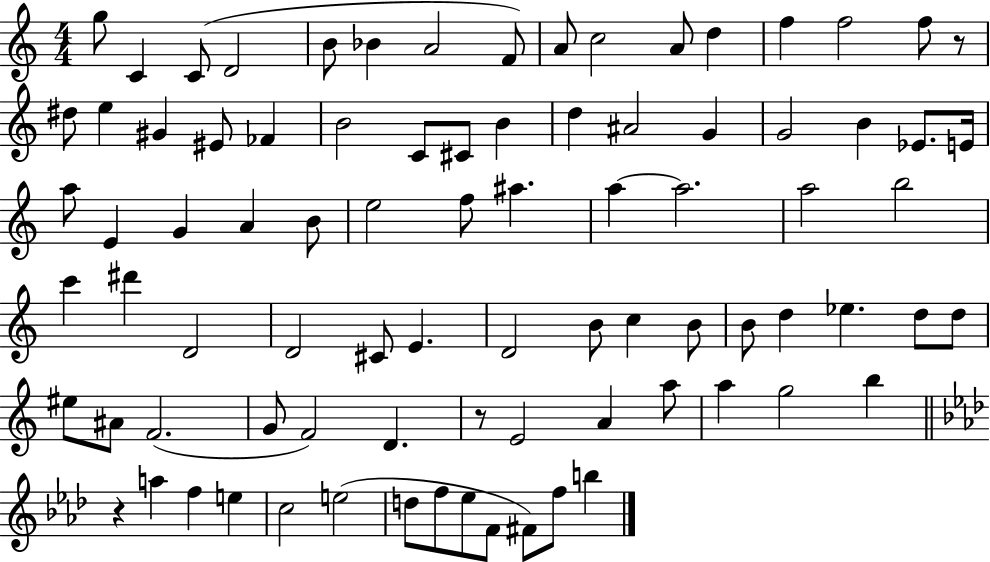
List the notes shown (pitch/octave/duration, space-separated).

G5/e C4/q C4/e D4/h B4/e Bb4/q A4/h F4/e A4/e C5/h A4/e D5/q F5/q F5/h F5/e R/e D#5/e E5/q G#4/q E#4/e Fb4/q B4/h C4/e C#4/e B4/q D5/q A#4/h G4/q G4/h B4/q Eb4/e. E4/s A5/e E4/q G4/q A4/q B4/e E5/h F5/e A#5/q. A5/q A5/h. A5/h B5/h C6/q D#6/q D4/h D4/h C#4/e E4/q. D4/h B4/e C5/q B4/e B4/e D5/q Eb5/q. D5/e D5/e E#5/e A#4/e F4/h. G4/e F4/h D4/q. R/e E4/h A4/q A5/e A5/q G5/h B5/q R/q A5/q F5/q E5/q C5/h E5/h D5/e F5/e Eb5/e F4/e F#4/e F5/e B5/q